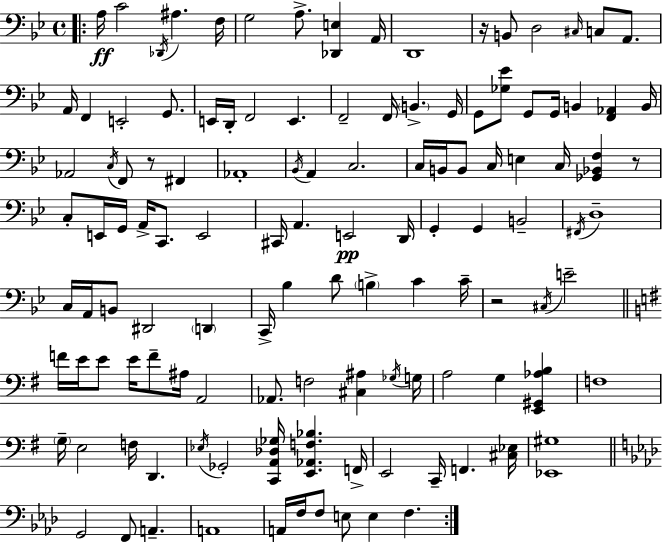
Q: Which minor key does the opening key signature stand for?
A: G minor